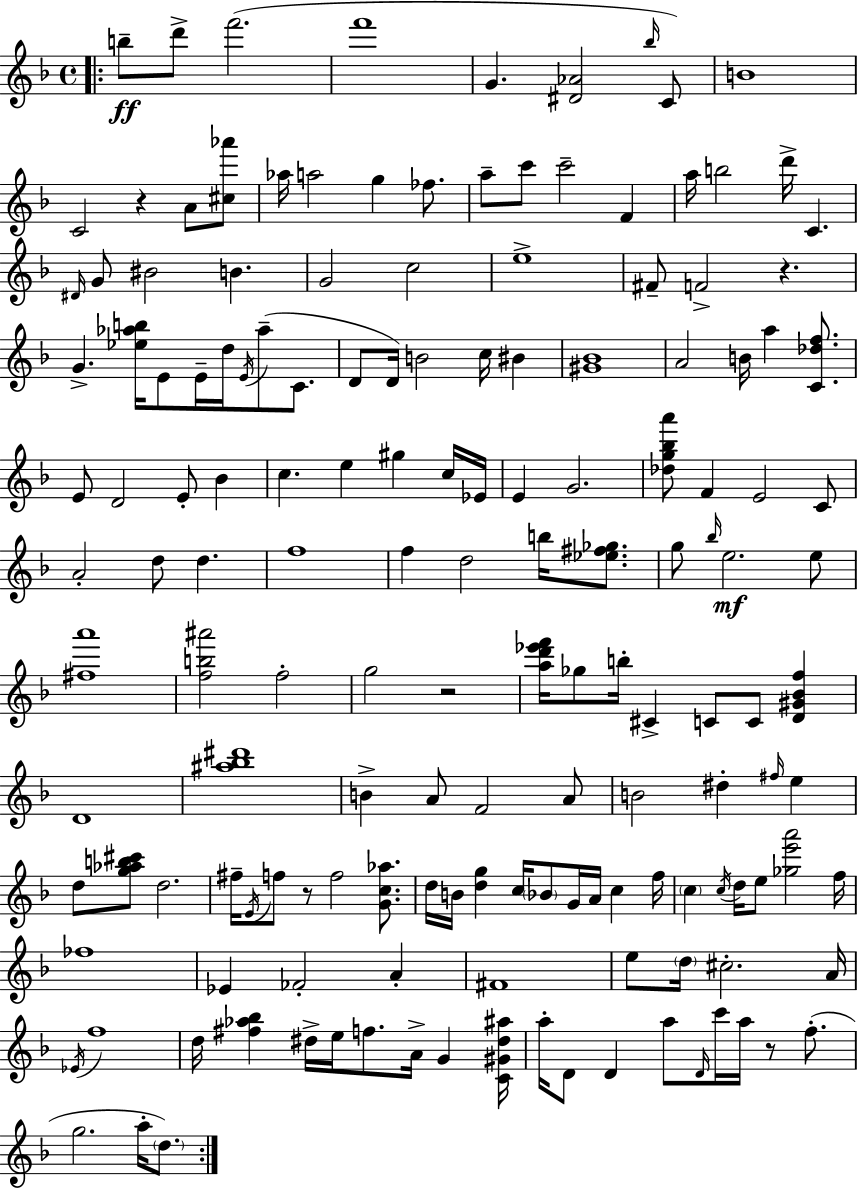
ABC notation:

X:1
T:
M:C
L:1/8
K:Dm
|: !ff!!tenuto!=b !accent!d' (f'6 | f'8 | G3 [^D_A]4 {b/2} C) | =B8 |
C4 z2 A [^c_a'] | _a/2 =a4 g2 _f3/2 | !tenuto!a c' !tenuto!c'4 F2 | a/2 =b4 !accent!d'/2 C3 |
{^D/2} G ^B4 =B3 | G4 c4 | !accent!e8 | !tenuto!^F !accent!=F4 z3 |
!accent!G3 [_e_a=b]/2 =E !tenuto!=E/2 d/2 {/=E/2} (!tenuto!_a C3/2 | D D/2) =B4 c/2 ^B2 | [^GB]8 | A4 =B/2 a2 [C_df]3/2 |
E D4 .E B2 | c3 e2 ^g2 c/2 _E/2 | E2 G6 | [_dgba'] F2 E4 C |
.A4 d d3 | f8 | f2 d4 =b/2 [_e^f_g]3/2 | g {b/2} !mf!e6 e |
[^fa']8 | [f=b^a']4 .f4 | g4 z4 | [ad'_e'f']/2 _g .=b/2 !accent!^C2 =C =C [D^G_Bf]2 |
D8 | [^ab^d']8 | !accent!=B2 A F4 A | =B4 .^d2 {^f/2} e2 |
d [g_a=b^c'] d6 | !tenuto!^f/2 {/E/2} =f z =f4 [Gc_a]3/2 | d/2 =B/2 [dg]2 c/2 _B G/2 A/2 c2 f/2 | c2 {/c/2} d/2 e [_ge'a']4 f/2 |
_f8 | _E2 ._F4 .A2 | ^F8 | e d/2 .^c6 A/2 |
{/_E/2} f8 | d/2 [^f_ab]2 !accent!^d/2 e/2 =f3/2 !accent!=A/2 G2 [C^G^d^a]/2 | .a/2 D D2 a {D/2} c'/2 a/2 z (.f3/2 | g6 .a/2 d3/2) :|